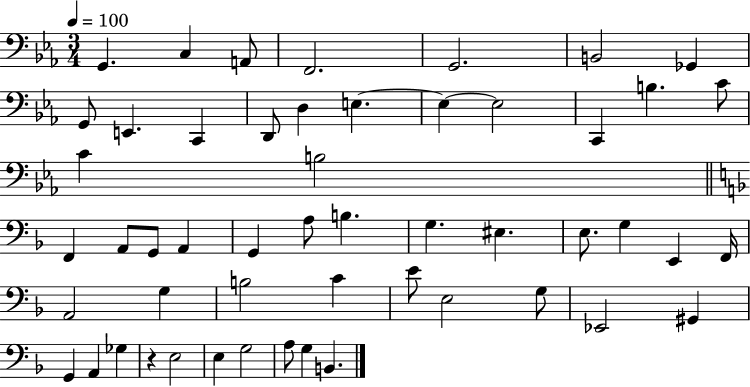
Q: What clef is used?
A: bass